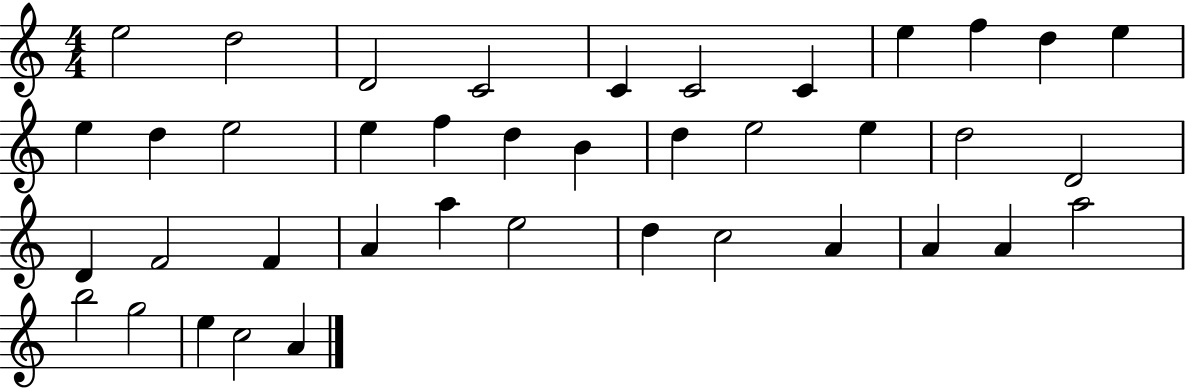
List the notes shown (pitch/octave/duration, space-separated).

E5/h D5/h D4/h C4/h C4/q C4/h C4/q E5/q F5/q D5/q E5/q E5/q D5/q E5/h E5/q F5/q D5/q B4/q D5/q E5/h E5/q D5/h D4/h D4/q F4/h F4/q A4/q A5/q E5/h D5/q C5/h A4/q A4/q A4/q A5/h B5/h G5/h E5/q C5/h A4/q